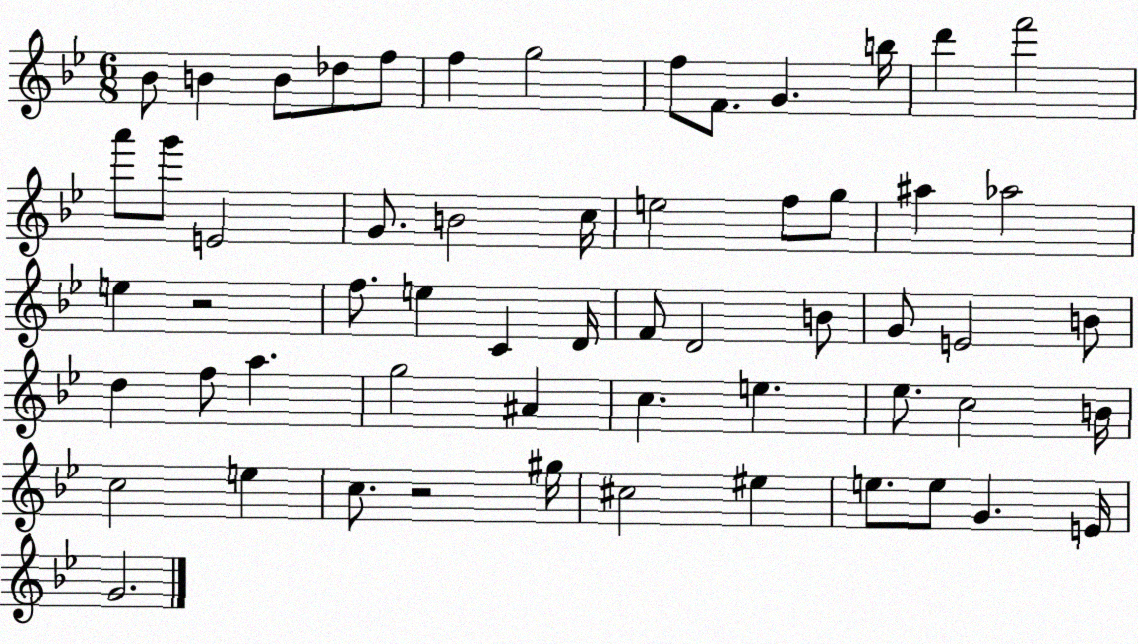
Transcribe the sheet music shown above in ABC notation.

X:1
T:
M:6/8
L:1/8
K:Bb
B =B2 =B _d f | f2 g4 | f F3/2 G3 =b/2 | d'2 f'4 |
a' g' =E4 | G3/2 =B4 c/2 | =e4 f g | ^a2 _a4 |
=e2 z4 | f3/2 =e2 C2 D/2 | F D4 =B | G =E4 =B |
d2 f a3 | g4 ^A2 | c3 =e3 | e3/2 c4 =B/2 |
c4 =e2 | c3/2 z4 ^g/2 | ^c4 ^e2 | =e3/2 =e G3 =E/2 |
G6 |]